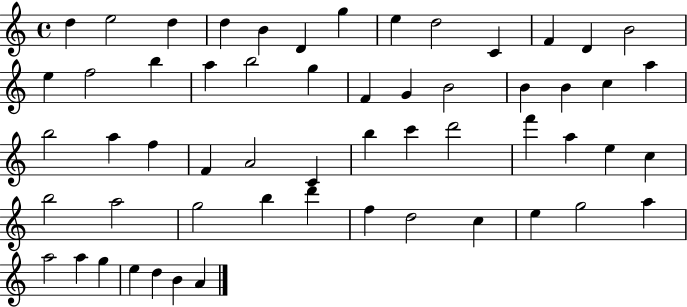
X:1
T:
M:C
L:1/8
K:C
d2 e4 d2 | d2 B2 D2 g2 | e2 d4 C2 | F2 D2 B4 |
e2 f4 b2 | a2 b4 g2 | F2 G2 B4 | B2 B2 c2 a2 |
b4 a2 f2 | F2 A4 C2 | b2 c'2 d'4 | f'2 a2 e2 c2 |
b4 a4 | g4 b2 d'2 | f2 d4 c2 | e2 g4 a2 |
a4 a2 g2 | e2 d2 B2 A2 |]